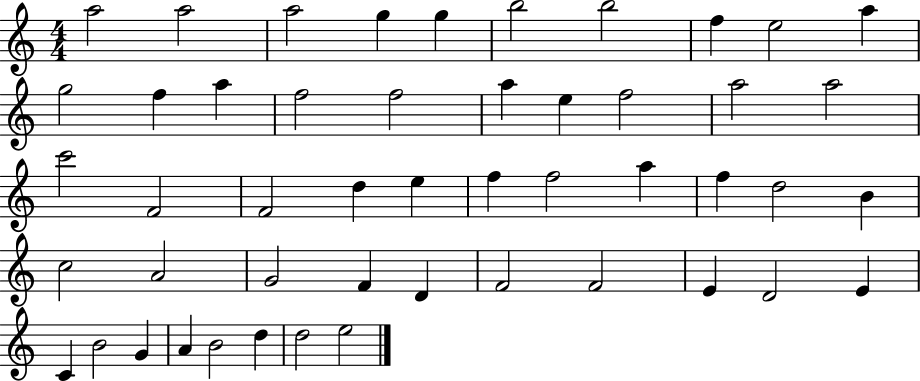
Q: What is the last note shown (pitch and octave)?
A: E5